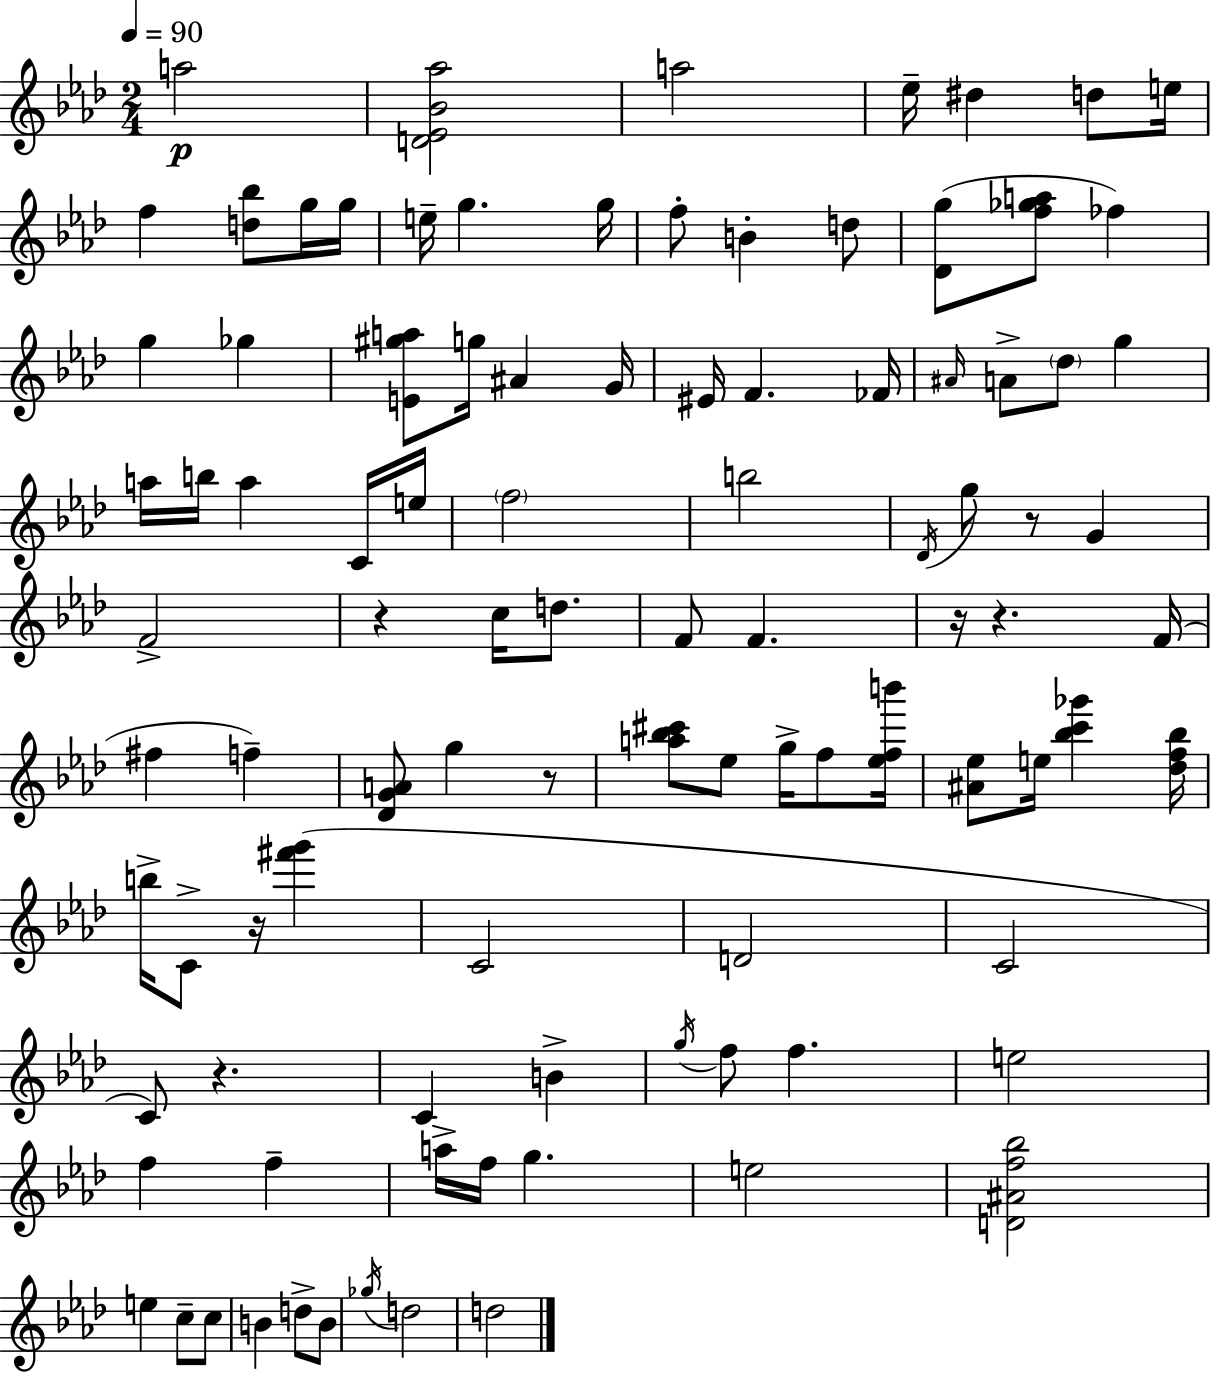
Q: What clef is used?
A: treble